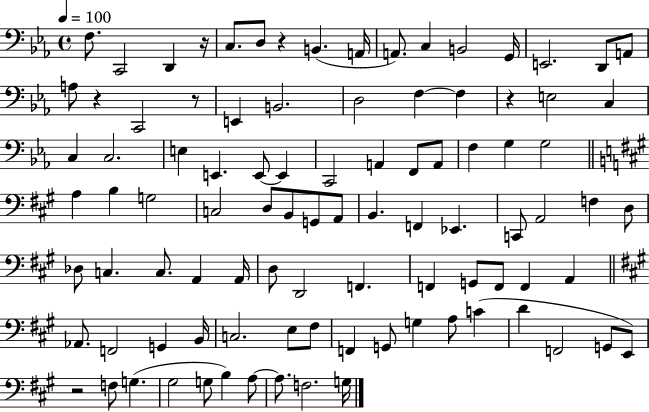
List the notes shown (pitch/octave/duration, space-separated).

F3/e. C2/h D2/q R/s C3/e. D3/e R/q B2/q. A2/s A2/e. C3/q B2/h G2/s E2/h. D2/e A2/e A3/e R/q C2/h R/e E2/q B2/h. D3/h F3/q F3/q R/q E3/h C3/q C3/q C3/h. E3/q E2/q. E2/e E2/q C2/h A2/q F2/e A2/e F3/q G3/q G3/h A3/q B3/q G3/h C3/h D3/e B2/e G2/e A2/e B2/q. F2/q Eb2/q. C2/e A2/h F3/q D3/e Db3/e C3/q. C3/e. A2/q A2/s D3/e D2/h F2/q. F2/q G2/e F2/e F2/q A2/q Ab2/e. F2/h G2/q B2/s C3/h. E3/e F#3/e F2/q G2/e G3/q A3/e C4/q D4/q F2/h G2/e E2/e R/h F3/e G3/q. G#3/h G3/e B3/q A3/e A3/e. F3/h. G3/s